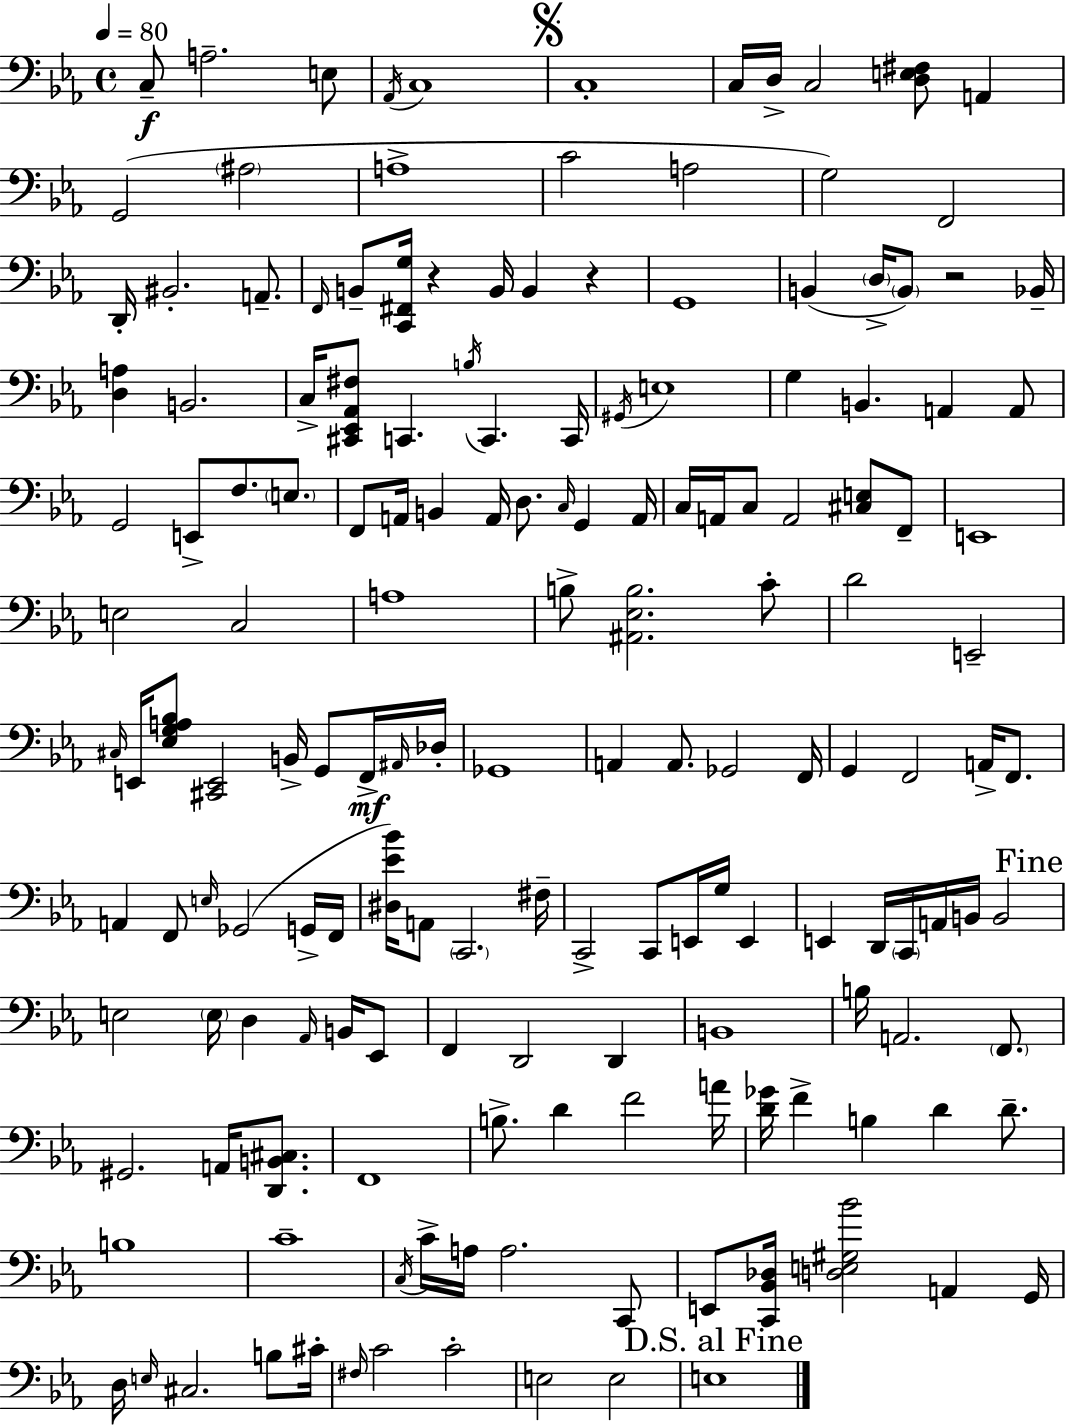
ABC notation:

X:1
T:
M:C
L:1/8
Q:1/4=80
K:Cm clef=bass
!f!!tenuto!C, !tenuto!=A,6 =E, | {/A,,/2} C,8 !segno!| .C,8 | C,/2 !accent!D,/2 C,4 [D,=E,^F,] =A,,2 |
(G,,4 ^A,4 | !accent!=A,8 | C4 =A,4 | G,4) F,,4 |
.D,,/2 .^B,,6 !tenuto!=A,,3/2 | {F,,/2} !tenuto!=B,, [C,,^F,,G,]/2 z2 =B,,/2 =B,,2 z2 | G,,8 | (=B,,2 !accent!D,/2 =B,,) z4 !tenuto!_B,,/2 |
[D,=A,]2 =B,,6 | !accent!C,/2 [^C,,E,,A,,^F,] =C,,3 {/=B,/2} =C,,3 =C,,/2 | {/^G,,/2} =E,8 | G,2 =B,,3 =A,,2 =A,, |
G,,4 !accent!=E,, F,3/2 =E,3/2 | F,, =A,,/2 =B,,2 =A,,/2 D,3/2 {C,/2} G,,2 =A,,/2 | C,/2 =A,,/2 C, =A,,4 [^C,=E,] !tenuto!F,, | =E,,8 |
=E,4 C,4 | =A,8 | !accent!=B, [^A,,E,=B,]6 .C | D4 !tenuto!=E,,4 |
{^C,/2} =E,,/2 [_E,G,=A,B,] [^C,,=E,,]4 !accent!=B,,/2 G,, !mf!!accent!F,,/2 {^A,,/2} ._D,/2 | _G,,8 | =A,,2 =A,,3/2 _G,,4 F,,/2 | G,,2 F,,4 !accent!=A,,/2 F,,3/2 |
=A,,2 F,, {=E,/2} (_G,,4 !accent!=G,,/2 F,,/2 | [^D,EB]/2) =A,, C,,6 !tenuto!^F,/2 | !accent!C,,4 C,, =E,,/2 G,/2 =E,,2 | =E,,2 D,,/2 C,,/2 =A,,/2 =B,,/2 =B,,4 "^Fine"|
=E,4 =E,/2 D,2 {A,,/2} =B,,/2 _E,, | F,,2 D,,4 D,,2 | =B,,8 | =B,/2 =A,,6 F,,3/2 |
^G,,6 =A,,/2 [D,,=B,,^C,]3/2 | F,,8 | !accent!=B,3/2 D2 F4 =A/2 | [D_G]/2 !accent!F2 =B,2 D2 !tenuto!D3/2 |
=B,8 | !tenuto!C8 | {/C,/2} !accent!C/2 =A,/2 =A,6 C,, | =E,, [C,,B,,_D,]/2 [=D,=E,^G,B]4 =A,,2 =G,,/2 |
D,/2 {=E,/2} ^C,6 =B, .^C/2 | {^F,/2} C4 .C4 | =E,4 =E,4 | =E,8 "^D.S. al Fine"|]